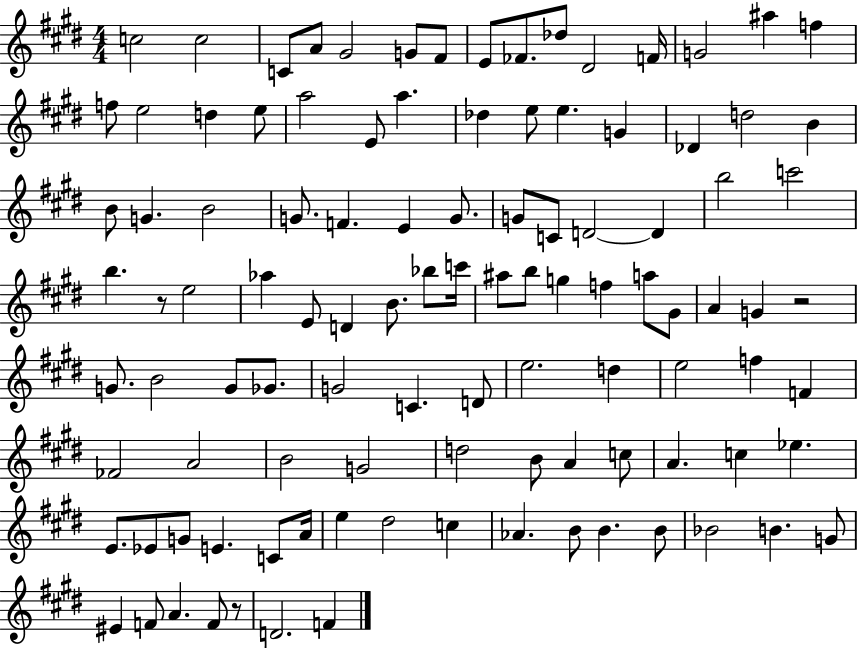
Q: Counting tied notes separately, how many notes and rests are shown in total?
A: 106